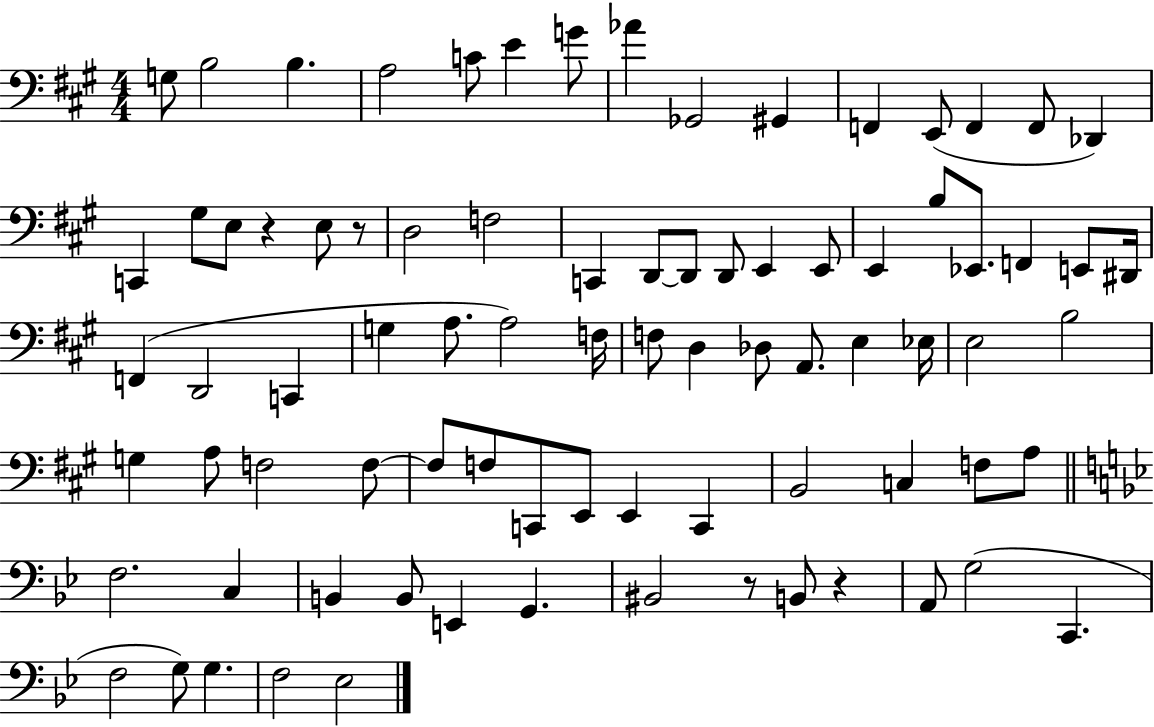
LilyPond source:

{
  \clef bass
  \numericTimeSignature
  \time 4/4
  \key a \major
  g8 b2 b4. | a2 c'8 e'4 g'8 | aes'4 ges,2 gis,4 | f,4 e,8( f,4 f,8 des,4) | \break c,4 gis8 e8 r4 e8 r8 | d2 f2 | c,4 d,8~ d,8 d,8 e,4 e,8 | e,4 b8 ees,8. f,4 e,8 dis,16 | \break f,4( d,2 c,4 | g4 a8. a2) f16 | f8 d4 des8 a,8. e4 ees16 | e2 b2 | \break g4 a8 f2 f8~ | f8 f8 c,8 e,8 e,4 c,4 | b,2 c4 f8 a8 | \bar "||" \break \key g \minor f2. c4 | b,4 b,8 e,4 g,4. | bis,2 r8 b,8 r4 | a,8 g2( c,4. | \break f2 g8) g4. | f2 ees2 | \bar "|."
}